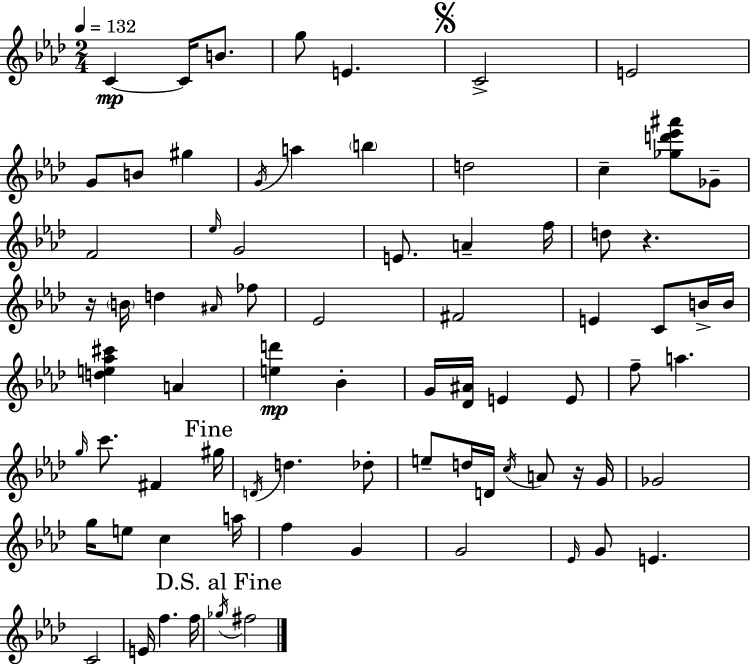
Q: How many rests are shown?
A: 3